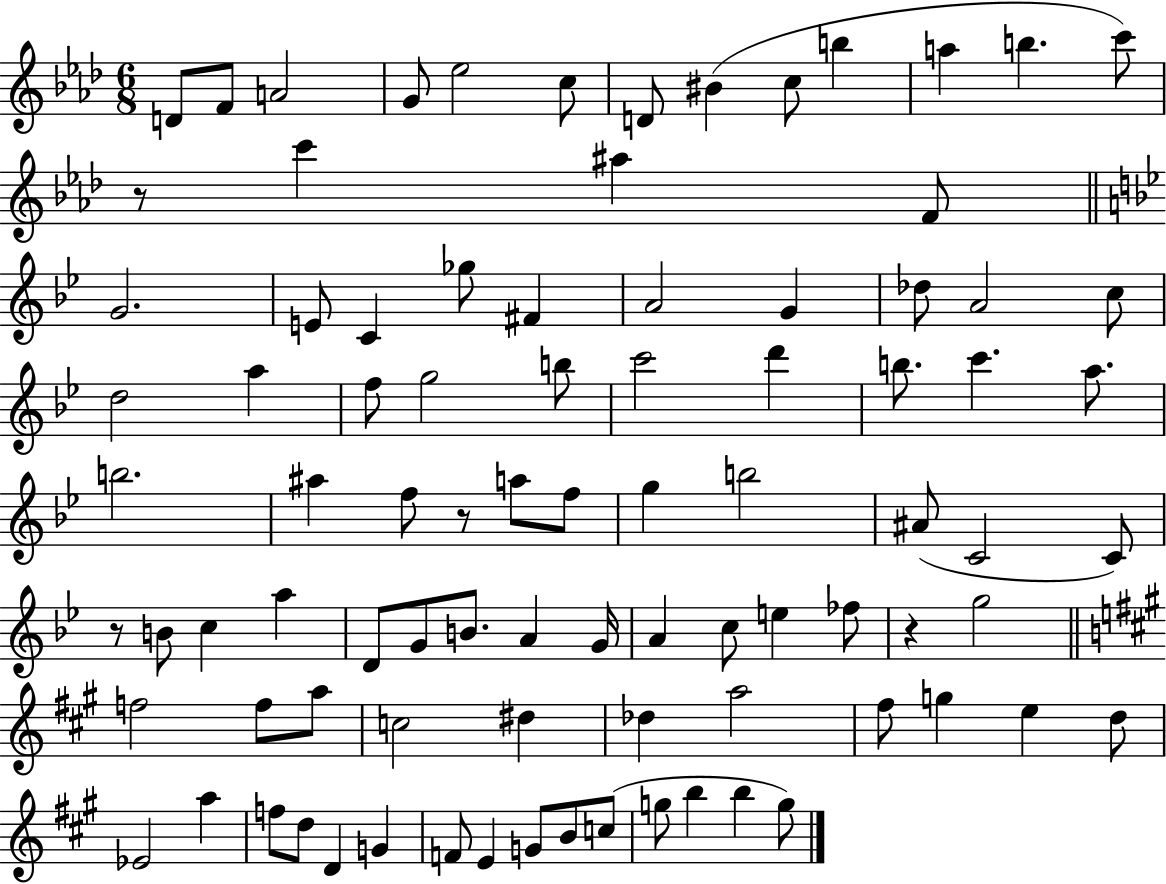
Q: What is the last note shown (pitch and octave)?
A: G5